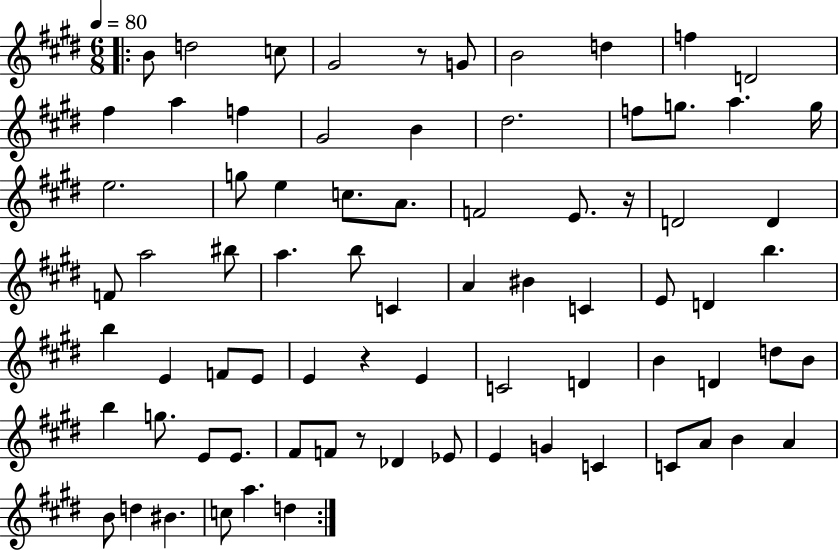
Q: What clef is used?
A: treble